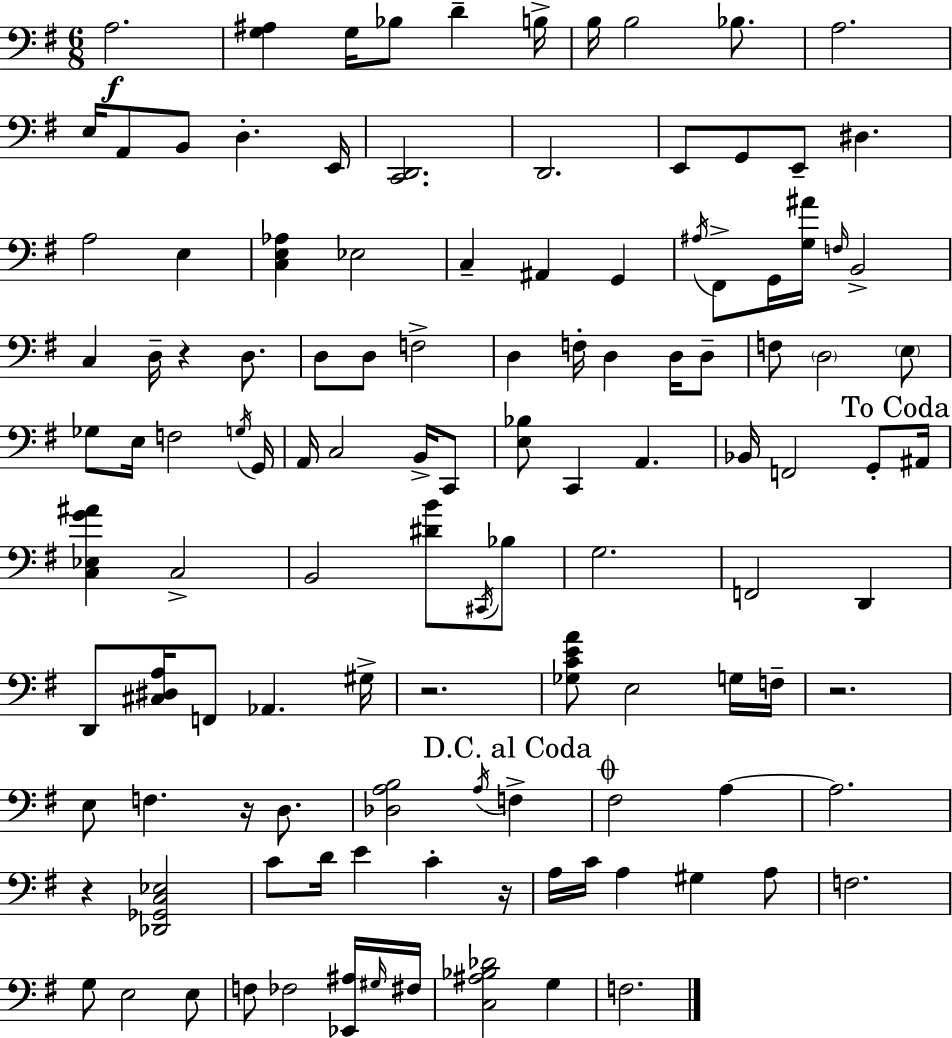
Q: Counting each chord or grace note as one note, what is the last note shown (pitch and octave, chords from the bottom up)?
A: F3